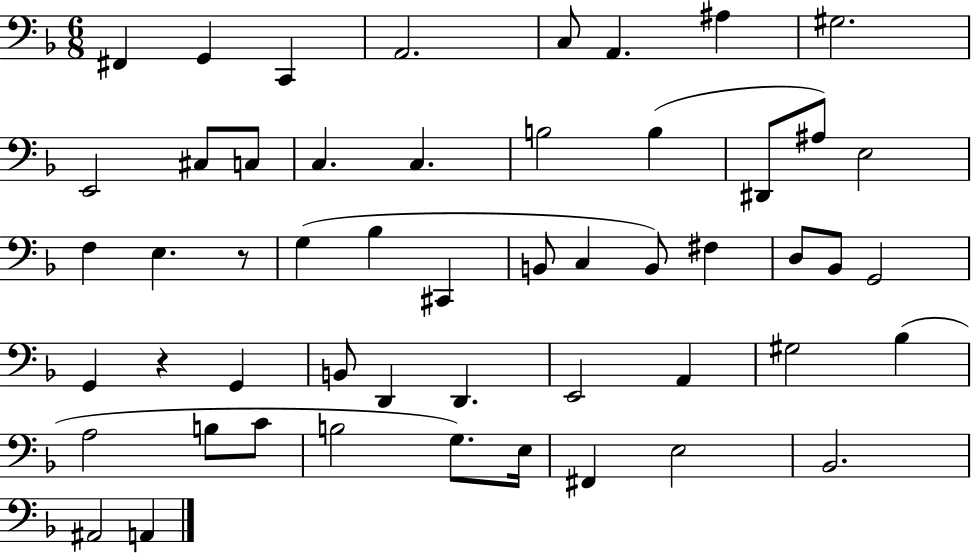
{
  \clef bass
  \numericTimeSignature
  \time 6/8
  \key f \major
  fis,4 g,4 c,4 | a,2. | c8 a,4. ais4 | gis2. | \break e,2 cis8 c8 | c4. c4. | b2 b4( | dis,8 ais8) e2 | \break f4 e4. r8 | g4( bes4 cis,4 | b,8 c4 b,8) fis4 | d8 bes,8 g,2 | \break g,4 r4 g,4 | b,8 d,4 d,4. | e,2 a,4 | gis2 bes4( | \break a2 b8 c'8 | b2 g8.) e16 | fis,4 e2 | bes,2. | \break ais,2 a,4 | \bar "|."
}